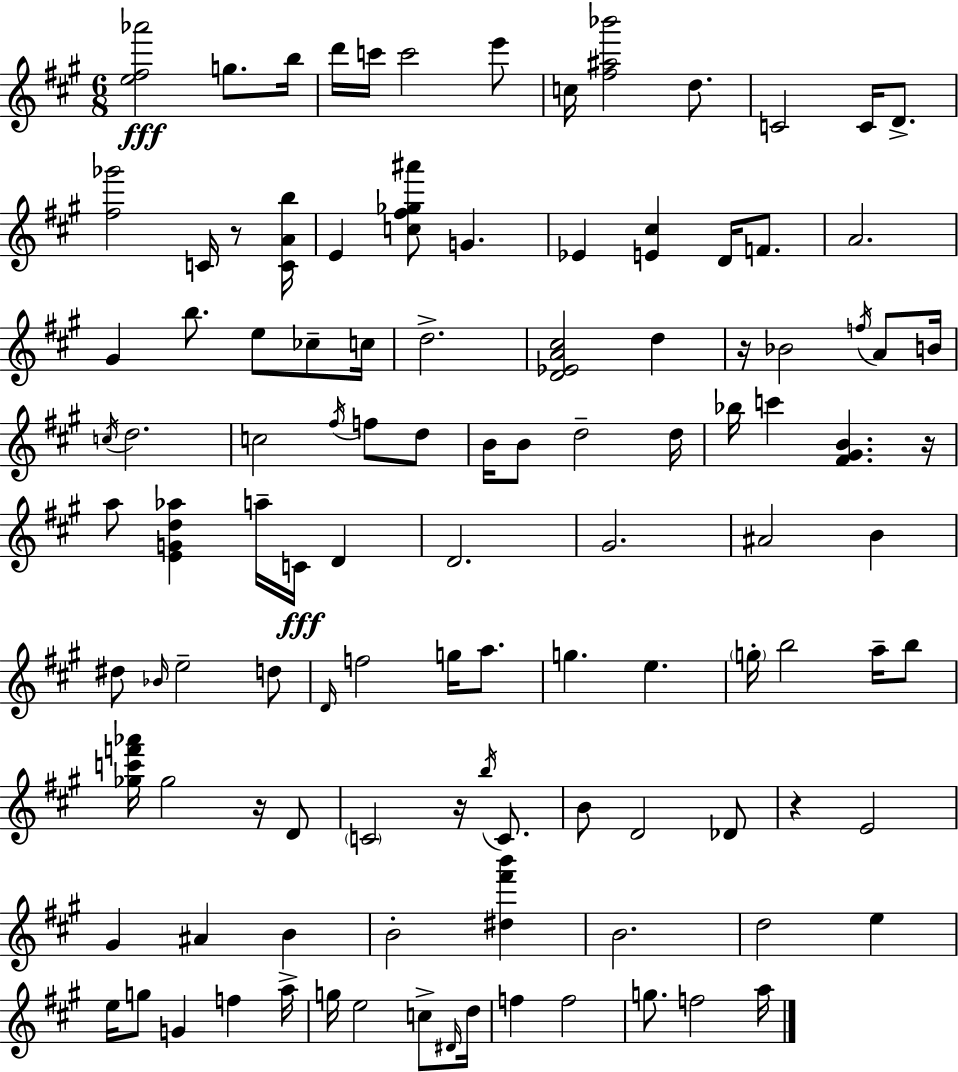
[E5,F#5,Ab6]/h G5/e. B5/s D6/s C6/s C6/h E6/e C5/s [F#5,A#5,Bb6]/h D5/e. C4/h C4/s D4/e. [F#5,Gb6]/h C4/s R/e [C4,A4,B5]/s E4/q [C5,F#5,Gb5,A#6]/e G4/q. Eb4/q [E4,C#5]/q D4/s F4/e. A4/h. G#4/q B5/e. E5/e Cb5/e C5/s D5/h. [D4,Eb4,A4,C#5]/h D5/q R/s Bb4/h {F5/s} A4/e B4/s {C5/s} D5/h. C5/h {F#5/s} F5/e D5/e B4/s B4/e D5/h D5/s Bb5/s C6/q [F#4,G#4,B4]/q. R/s A5/e [E4,G4,D5,Ab5]/q A5/s C4/s D4/q D4/h. G#4/h. A#4/h B4/q D#5/e {Bb4/s} E5/h D5/e {D4/s} F5/h G5/s A5/e. G5/q. E5/q. G5/s B5/h A5/s B5/e [Gb5,C6,F6,Ab6]/s Gb5/h R/s D4/e C4/h R/s {B5/s} C4/e. B4/e D4/h Db4/e R/q E4/h G#4/q A#4/q B4/q B4/h [D#5,F#6,B6]/q B4/h. D5/h E5/q E5/s G5/e G4/q F5/q A5/s G5/s E5/h C5/e {D#4/s} D5/s F5/q F5/h G5/e. F5/h A5/s